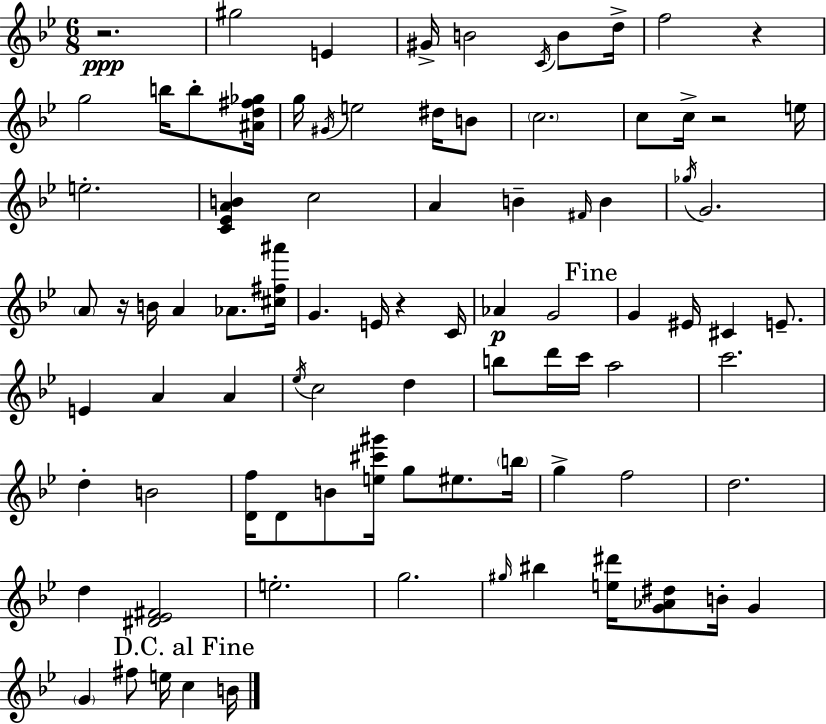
R/h. G#5/h E4/q G#4/s B4/h {C4/s} B4/e D5/s F5/h R/q G5/h B5/s B5/e [A#4,D5,F#5,Gb5]/s G5/s {G#4/s} E5/h D#5/s B4/e C5/h. C5/e C5/s R/h E5/s E5/h. [C4,Eb4,A4,B4]/q C5/h A4/q B4/q {F#4/s} B4/q {Gb5/s} G4/h. A4/e R/s B4/s A4/q Ab4/e. [C#5,F#5,A#6]/s G4/q. E4/s R/q C4/s Ab4/q G4/h G4/q E#4/s C#4/q E4/e. E4/q A4/q A4/q {Eb5/s} C5/h D5/q B5/e D6/s C6/s A5/h C6/h. D5/q B4/h [D4,F5]/s D4/e B4/e [E5,C#6,G#6]/s G5/e E#5/e. B5/s G5/q F5/h D5/h. D5/q [D#4,Eb4,F#4]/h E5/h. G5/h. {G#5/s} B#5/q [E5,D#6]/s [G4,Ab4,D#5]/e B4/s G4/q G4/q F#5/e E5/s C5/q B4/s